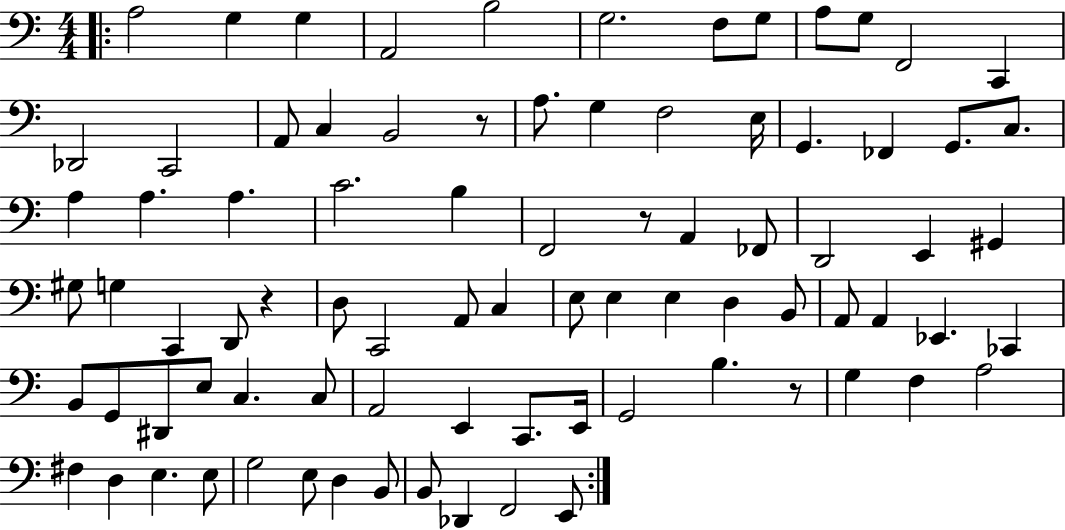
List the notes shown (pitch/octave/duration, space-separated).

A3/h G3/q G3/q A2/h B3/h G3/h. F3/e G3/e A3/e G3/e F2/h C2/q Db2/h C2/h A2/e C3/q B2/h R/e A3/e. G3/q F3/h E3/s G2/q. Fb2/q G2/e. C3/e. A3/q A3/q. A3/q. C4/h. B3/q F2/h R/e A2/q Fb2/e D2/h E2/q G#2/q G#3/e G3/q C2/q D2/e R/q D3/e C2/h A2/e C3/q E3/e E3/q E3/q D3/q B2/e A2/e A2/q Eb2/q. Cb2/q B2/e G2/e D#2/e E3/e C3/q. C3/e A2/h E2/q C2/e. E2/s G2/h B3/q. R/e G3/q F3/q A3/h F#3/q D3/q E3/q. E3/e G3/h E3/e D3/q B2/e B2/e Db2/q F2/h E2/e